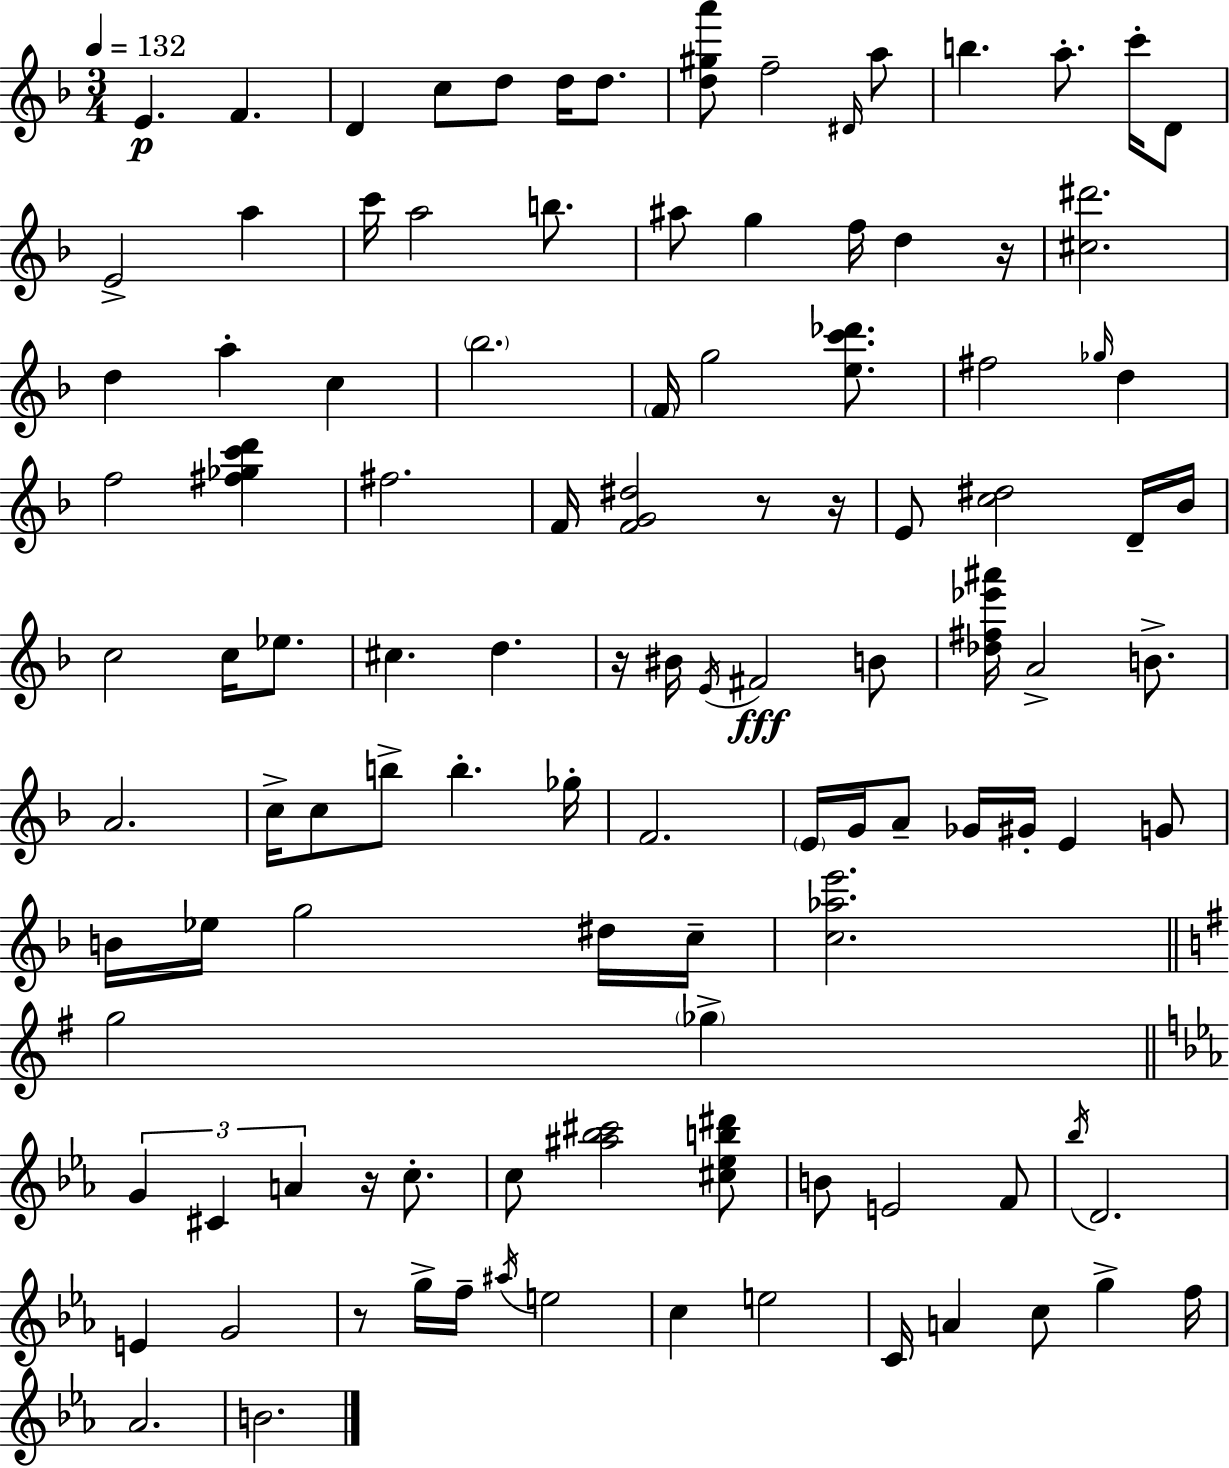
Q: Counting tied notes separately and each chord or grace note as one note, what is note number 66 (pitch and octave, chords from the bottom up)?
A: A4